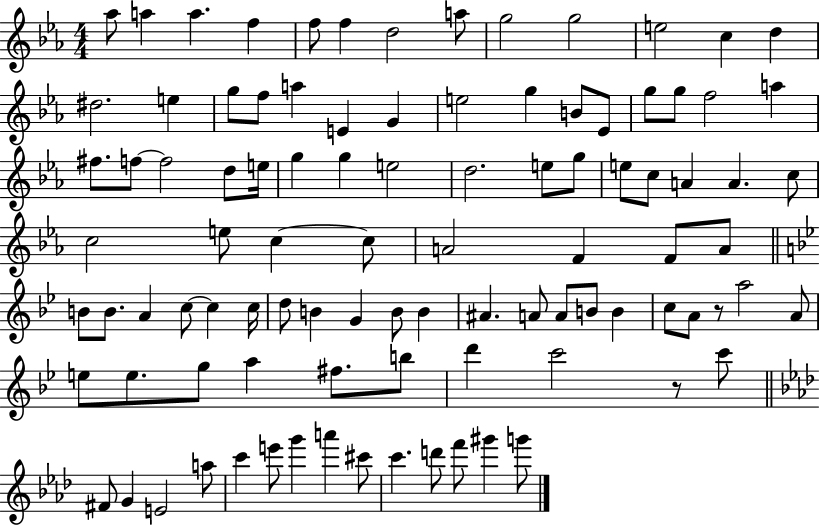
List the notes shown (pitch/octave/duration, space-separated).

Ab5/e A5/q A5/q. F5/q F5/e F5/q D5/h A5/e G5/h G5/h E5/h C5/q D5/q D#5/h. E5/q G5/e F5/e A5/q E4/q G4/q E5/h G5/q B4/e Eb4/e G5/e G5/e F5/h A5/q F#5/e. F5/e F5/h D5/e E5/s G5/q G5/q E5/h D5/h. E5/e G5/e E5/e C5/e A4/q A4/q. C5/e C5/h E5/e C5/q C5/e A4/h F4/q F4/e A4/e B4/e B4/e. A4/q C5/e C5/q C5/s D5/e B4/q G4/q B4/e B4/q A#4/q. A4/e A4/e B4/e B4/q C5/e A4/e R/e A5/h A4/e E5/e E5/e. G5/e A5/q F#5/e. B5/e D6/q C6/h R/e C6/e F#4/e G4/q E4/h A5/e C6/q E6/e G6/q A6/q C#6/e C6/q. D6/e F6/e G#6/q G6/e